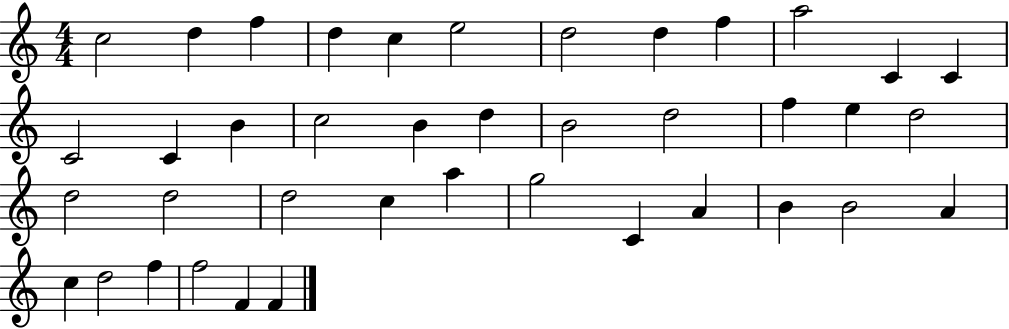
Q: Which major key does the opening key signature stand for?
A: C major